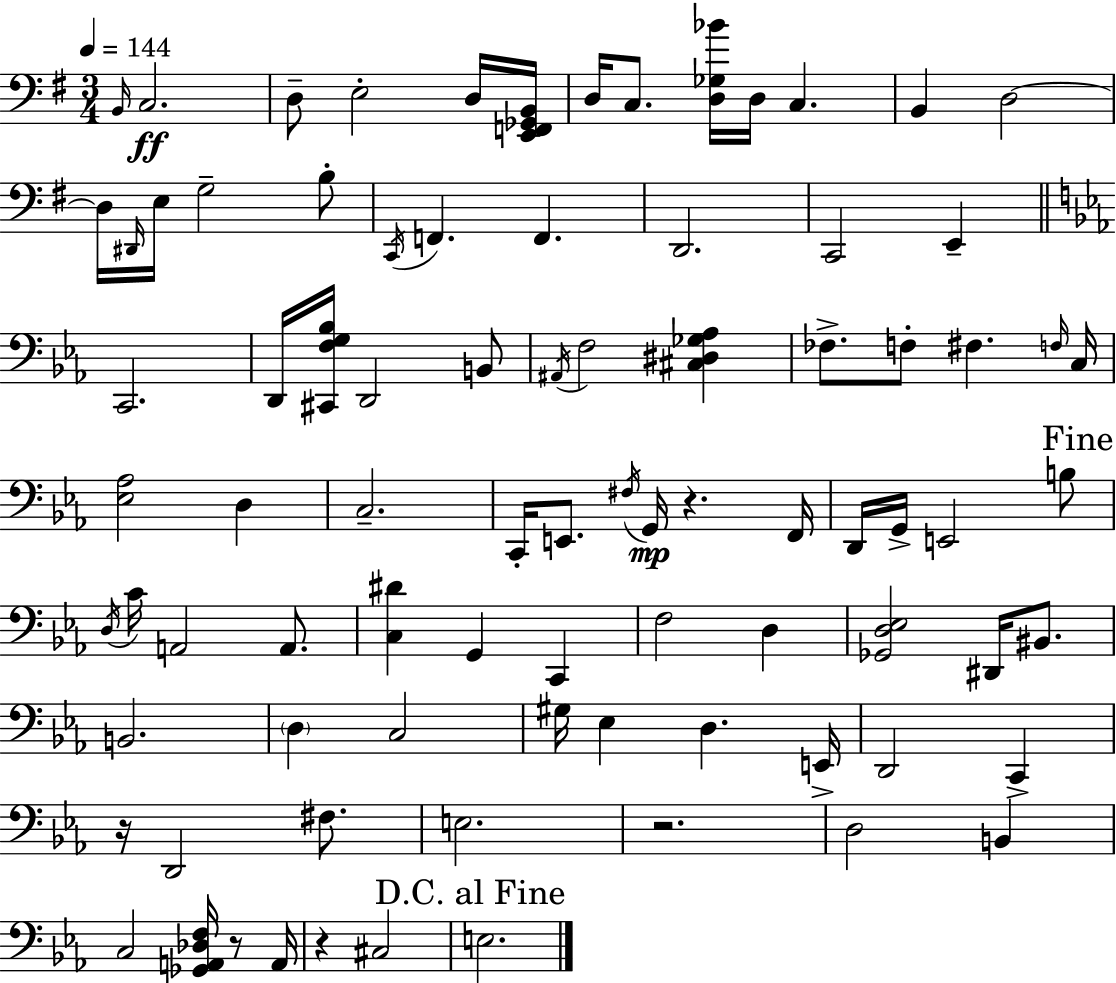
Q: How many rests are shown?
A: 5